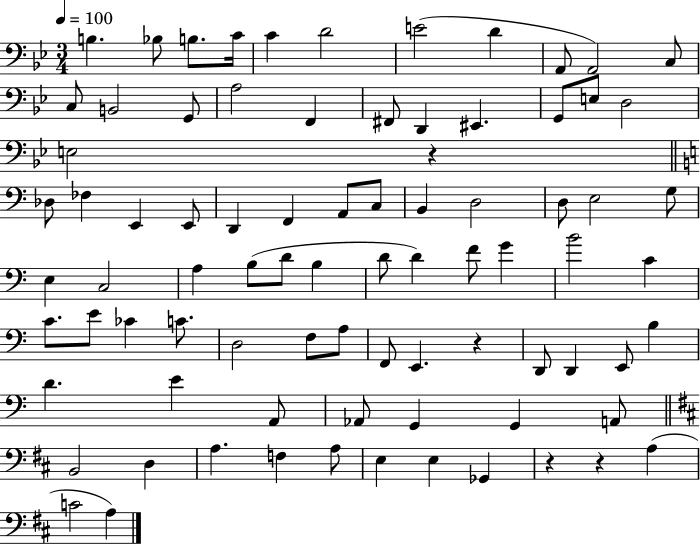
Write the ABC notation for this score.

X:1
T:
M:3/4
L:1/8
Q:1/4=100
K:Bb clef=bass
=B,3 _B, =B,3/2 C/2 | C2 D4 | (=E4 D2 | A,, A,,4) C, |
C, =B,,4 G,, | A,4 F,,2 | ^F,, D,,2 ^E,,3 | G,, =E, D,4 |
=E,4 z2 ||
K:Am clef=bass
_D, _F,2 E,,2 E,, | D,,2 F,,2 A,, C, | B,,2 D,4 | D, E,4 G, |
E,2 C,4 | A,2 (B, D B,2 | D D2) F G2 | B4 C2 |
C3/2 E _C2 =C3/2 | D,4 F, A, | F,, E,,3 z2 | D,, D,,2 E,, B,2 |
D3 E2 A,, | _A,, G,,2 G,,2 =A,, ||
K:Bm clef=bass
B,,4 D,2 | A,3 =F,2 A, | E,2 E,2 _G,,2 | z2 z2 (A,2 |
=C4 A,2) |]